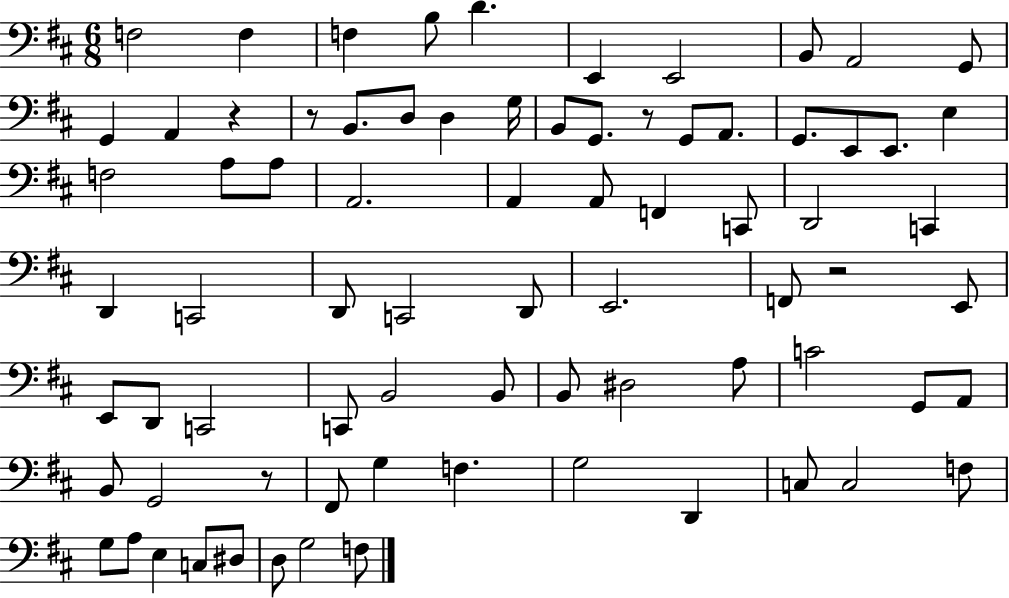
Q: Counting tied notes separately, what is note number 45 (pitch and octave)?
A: C2